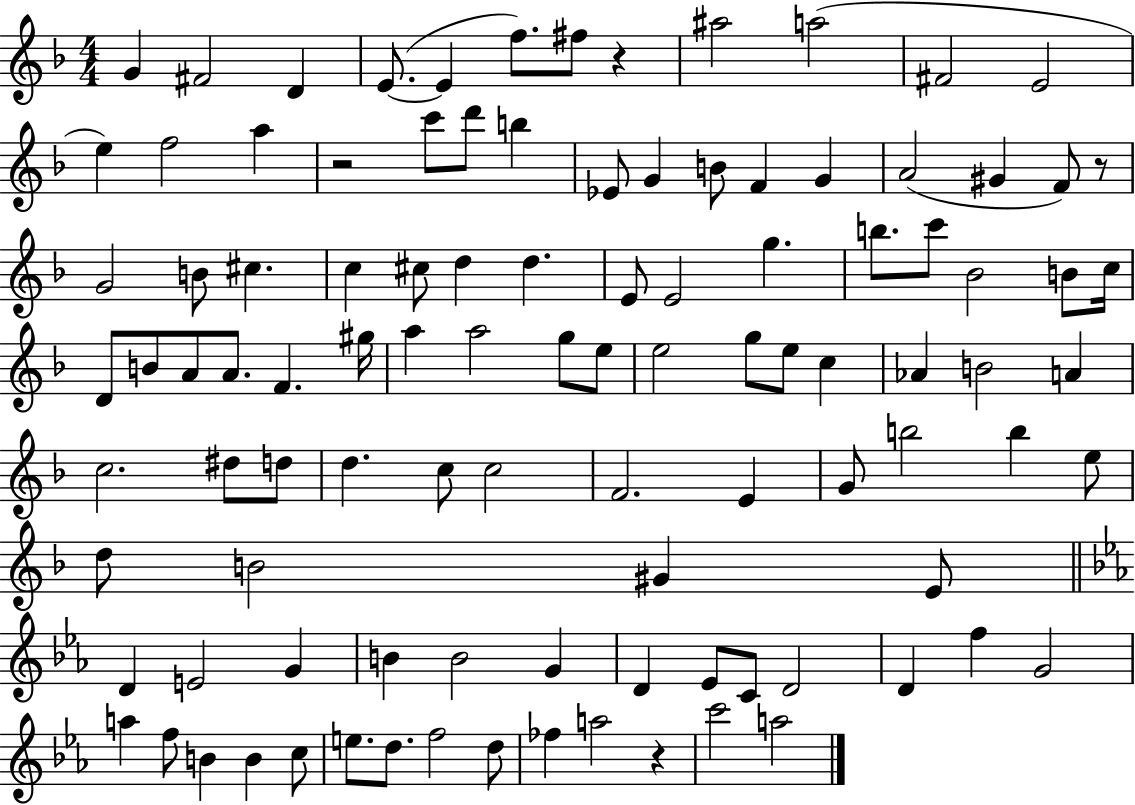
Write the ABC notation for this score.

X:1
T:
M:4/4
L:1/8
K:F
G2 ^F4 D2 | (E3/2- E2 f3/2) ^f z2 | ^a4 (=a4 | ^F4 E4 |
e2) f4 a2 | z4 c' d' =b2 | _E G2 =B F2 G2 | (A4 ^G2 F) z |
G4 =B ^c3 | c2 ^c d2 d3 | E E4 g3 | =b3/2 c' _B4 =B c/2 |
D =B A A3/2 F3 ^g/2 | a2 a4 g e | e4 g e c2 | _A2 =B4 =A2 |
c6 ^d =d | d3 c c4 | F6 E2 | G =b4 =b2 e |
d =B4 ^G2 E ||
K:Eb
D2 =E4 G2 | =B2 =B4 G2 | D2 E C D4 | D2 f2 G4 |
=a2 f =B2 =B2 c | =e3/2 d3/2 f4 d | _f2 =a4 z2 | c'4 =a4 |]